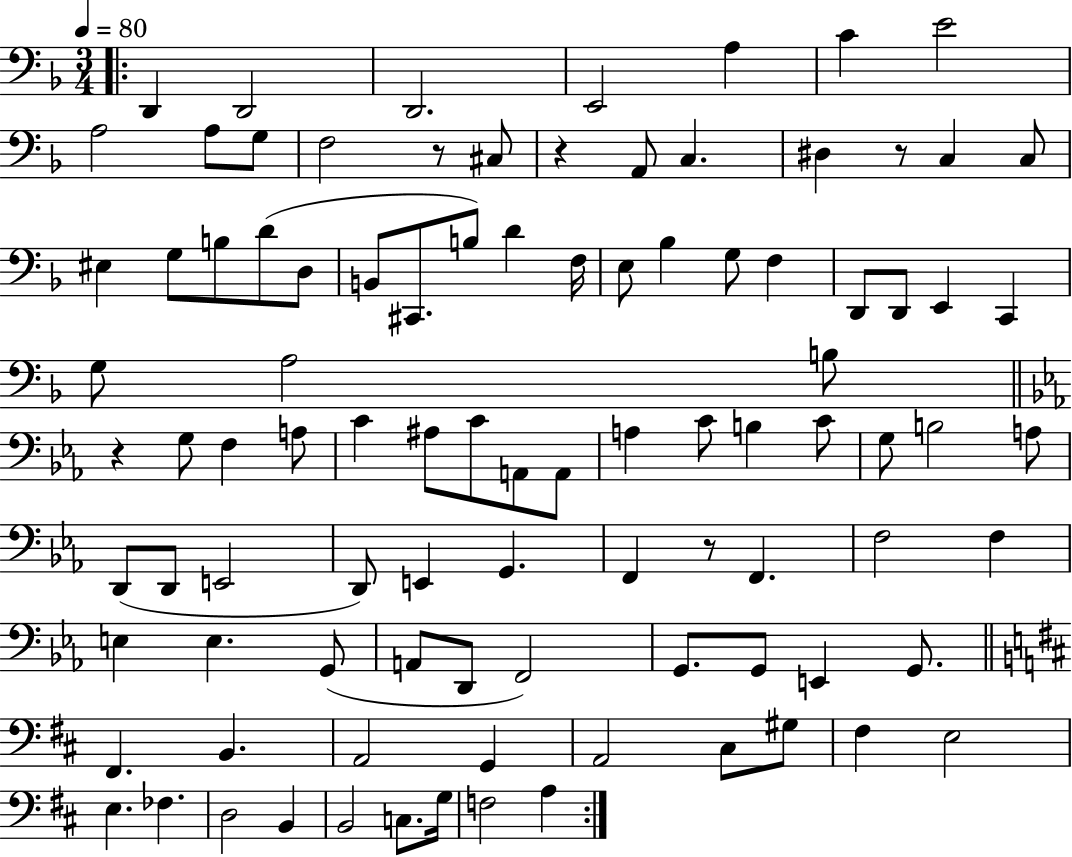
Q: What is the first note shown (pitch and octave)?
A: D2